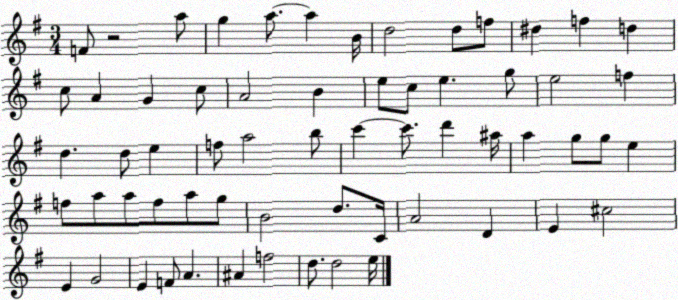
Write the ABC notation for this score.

X:1
T:
M:3/4
L:1/8
K:G
=F z4 a | g2 a3/2- a2 B/2 | d4 d =f | ^d2 =f2 =d2 |
c A2 G2 c | A4 B2 | e c e3 g | e4 =f2 |
d3 d e2 | =f a4 b | c'2- c'3/2 d'2 ^a/2 | a2 g g e2 |
=f a a =f a g | B4 d3/2 C/2 | A4 D2 | E2 ^c4 |
E2 G4 | E2 =F A3 | ^A2 =f4 | d3/2 d4 e/2 |]